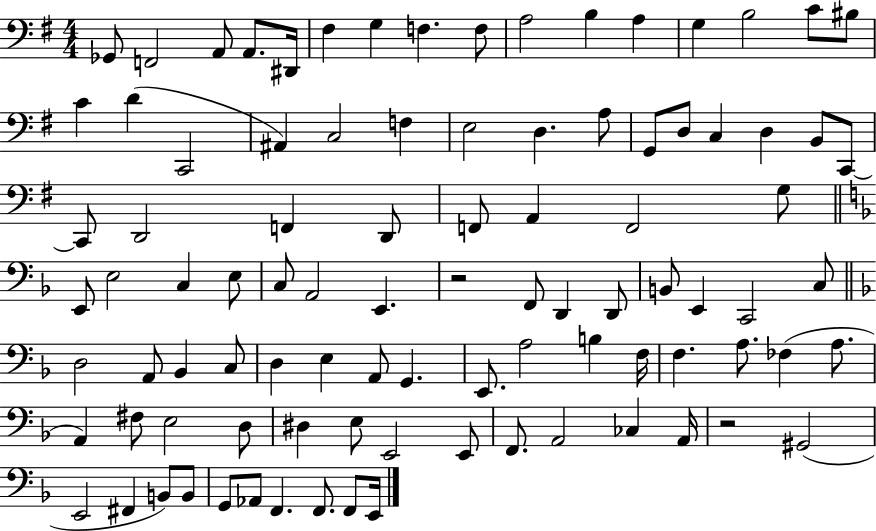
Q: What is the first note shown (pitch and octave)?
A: Gb2